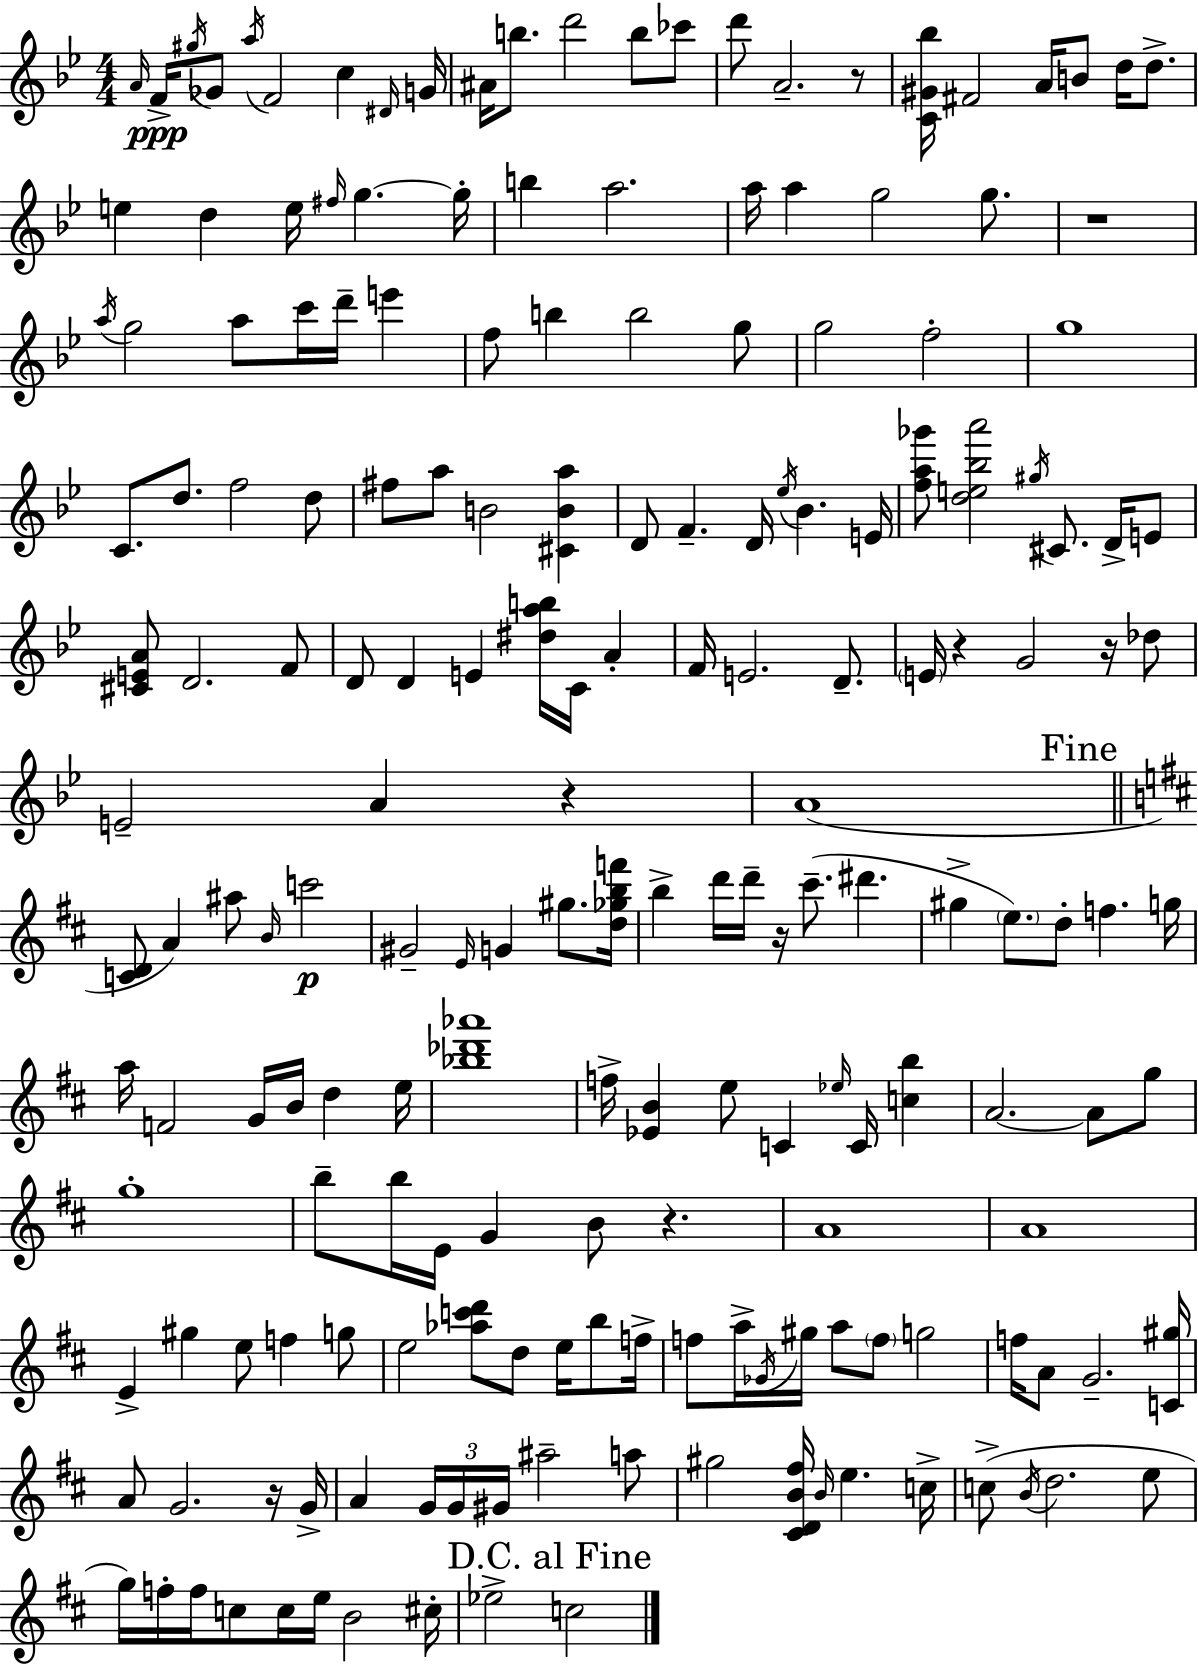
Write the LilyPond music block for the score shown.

{
  \clef treble
  \numericTimeSignature
  \time 4/4
  \key bes \major
  \grace { a'16 }\ppp f'16-> \acciaccatura { gis''16 } ges'8 \acciaccatura { a''16 } f'2 c''4 \grace { dis'16 } g'16 | ais'16 b''8. d'''2 b''8 ces'''8 | d'''8 a'2.-- r8 | <c' gis' bes''>16 fis'2 a'16 b'8 d''16 d''8.-> | \break e''4 d''4 e''16 \grace { fis''16 } g''4.~ g''16-. | b''4 a''2. | a''16 a''4 g''2 g''8. | r1 | \break \acciaccatura { a''16 } g''2 a''8 c'''16 d'''16-- e'''4 | f''8 b''4 b''2 g''8 | g''2 f''2-. | g''1 | \break c'8. d''8. f''2 d''8 | fis''8 a''8 b'2 <cis' b' a''>4 | d'8 f'4.-- d'16 \acciaccatura { ees''16 } bes'4. e'16 | <f'' a'' ges'''>8 <d'' e'' bes'' a'''>2 \acciaccatura { gis''16 } cis'8. d'16-> e'8 | \break <cis' e' a'>8 d'2. f'8 | d'8 d'4 e'4 <dis'' a'' b''>16 c'16 a'4-. | f'16 e'2. d'8.-- | \parenthesize e'16 r4 g'2 r16 des''8 | \break e'2-- a'4 r4 | a'1( | \once \override Score.RehearsalMark.break-visibility = #begin-of-line-invisible \once \override Score.RehearsalMark.self-alignment-X = #RIGHT \mark "Fine" \bar "||" \break \key d \major <c' d'>8 a'4) ais''8 \grace { b'16 } c'''2\p | gis'2-- \grace { e'16 } g'4 gis''8. <d'' ges'' b'' f'''>16 | b''4-> d'''16 d'''16-- r16 cis'''8.--( dis'''4. | gis''4-> \parenthesize e''8.) d''8-. f''4. g''16 | \break a''16 f'2 g'16 b'16 d''4 e''16 | <bes'' des''' aes'''>1 | f''16-> <ees' b'>4 e''8 c'4 \grace { ees''16 } c'16 <c'' b''>4 | a'2.~ a'8 g''8 | \break g''1-. | b''8-- b''16 e'16 g'4 b'8 r4. | a'1 | a'1 | \break e'4-> gis''4 e''8 f''4 g''8 | e''2 <aes'' c''' d'''>8 d''8 e''16 b''8 f''16-> | f''8 a''16-> \acciaccatura { ges'16 } gis''16 a''8 \parenthesize f''8 g''2 | f''16 a'8 g'2.-- <c' gis''>16 | \break a'8 g'2. r16 g'16-> | a'4 \tuplet 3/2 { g'16 g'16 gis'16 } ais''2-- a''8 | gis''2 <cis' d' b' fis''>16 \grace { b'16 } e''4. c''16-> | c''8->( \acciaccatura { b'16 } d''2. e''8 | \break g''16) f''16-. f''16 c''8 c''16 e''16 b'2 cis''16-. | ees''2-> c''2 | \once \override Score.RehearsalMark.break-visibility = #begin-of-line-invisible \once \override Score.RehearsalMark.self-alignment-X = #RIGHT \mark "D.C. al Fine" \bar "|."
}